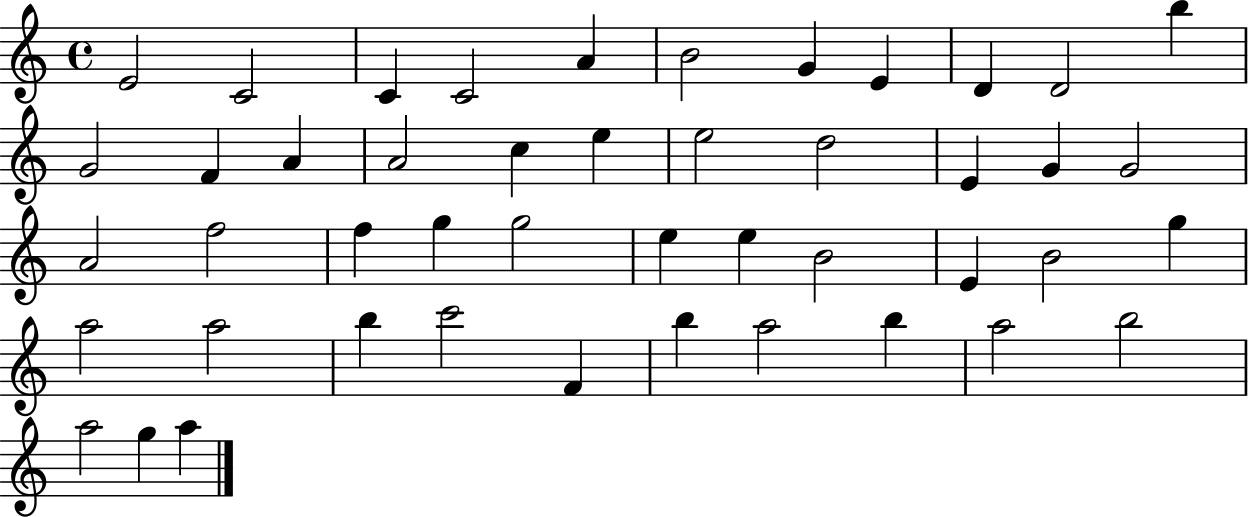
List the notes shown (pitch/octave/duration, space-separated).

E4/h C4/h C4/q C4/h A4/q B4/h G4/q E4/q D4/q D4/h B5/q G4/h F4/q A4/q A4/h C5/q E5/q E5/h D5/h E4/q G4/q G4/h A4/h F5/h F5/q G5/q G5/h E5/q E5/q B4/h E4/q B4/h G5/q A5/h A5/h B5/q C6/h F4/q B5/q A5/h B5/q A5/h B5/h A5/h G5/q A5/q